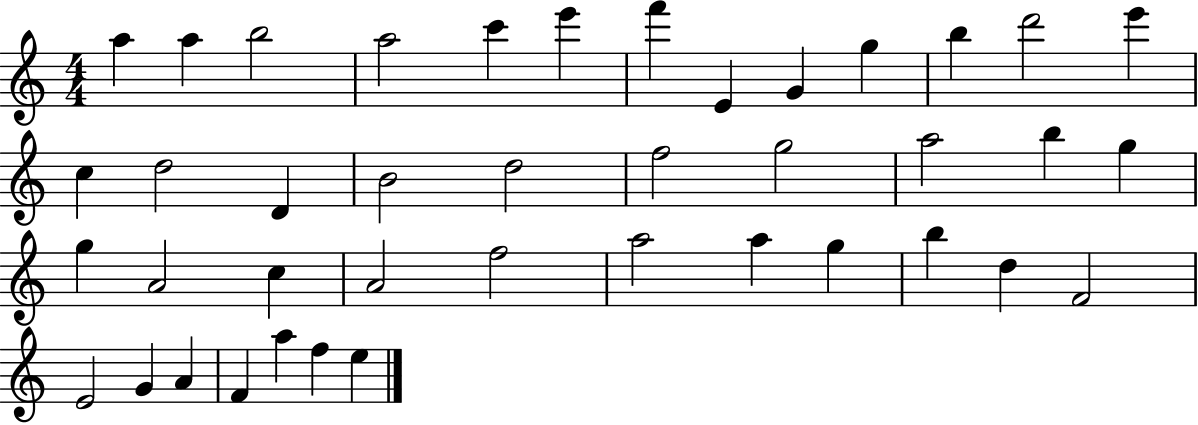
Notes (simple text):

A5/q A5/q B5/h A5/h C6/q E6/q F6/q E4/q G4/q G5/q B5/q D6/h E6/q C5/q D5/h D4/q B4/h D5/h F5/h G5/h A5/h B5/q G5/q G5/q A4/h C5/q A4/h F5/h A5/h A5/q G5/q B5/q D5/q F4/h E4/h G4/q A4/q F4/q A5/q F5/q E5/q